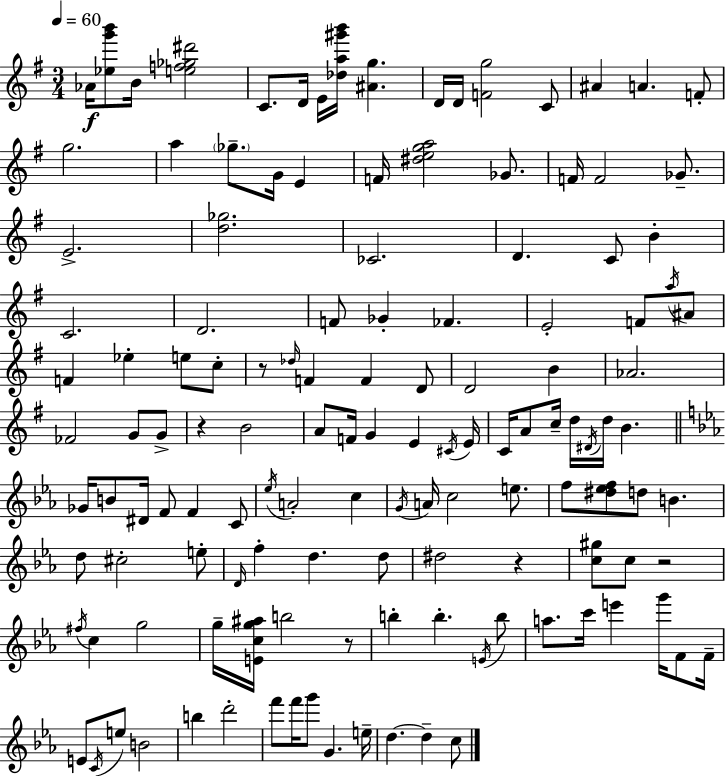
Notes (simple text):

Ab4/s [Eb5,G6,B6]/e B4/s [E5,F5,Gb5,D#6]/h C4/e. D4/s E4/s [Db5,A5,G#6,B6]/s [A#4,G5]/q. D4/s D4/s [F4,G5]/h C4/e A#4/q A4/q. F4/e G5/h. A5/q Gb5/e. G4/s E4/q F4/s [D#5,E5,G5,A5]/h Gb4/e. F4/s F4/h Gb4/e. E4/h. [D5,Gb5]/h. Cb4/h. D4/q. C4/e B4/q C4/h. D4/h. F4/e Gb4/q Fb4/q. E4/h F4/e {A5/s} A#4/e F4/q Eb5/q E5/e C5/e R/e {Db5/s} F4/q F4/q D4/e D4/h B4/q Ab4/h. Fb4/h G4/e G4/e R/q B4/h A4/e F4/s G4/q E4/q {C#4/s} E4/s C4/s A4/e C5/s D5/s {D#4/s} D5/s B4/q. Gb4/s B4/e D#4/s F4/e F4/q C4/e {Eb5/s} A4/h C5/q {G4/s} A4/s C5/h E5/e. F5/e [D#5,Eb5,F5]/e D5/e B4/q. D5/e C#5/h E5/e {D4/s} F5/q D5/q. D5/e D#5/h R/q [C5,G#5]/e C5/e R/h {F#5/s} C5/q G5/h G5/s [E4,C5,G5,A#5]/s B5/h R/e B5/q B5/q. {E4/s} B5/e A5/e. C6/s E6/q G6/s F4/e F4/s E4/e {C4/s} E5/e B4/h B5/q D6/h F6/e F6/s G6/e G4/q. E5/s D5/q. D5/q C5/e